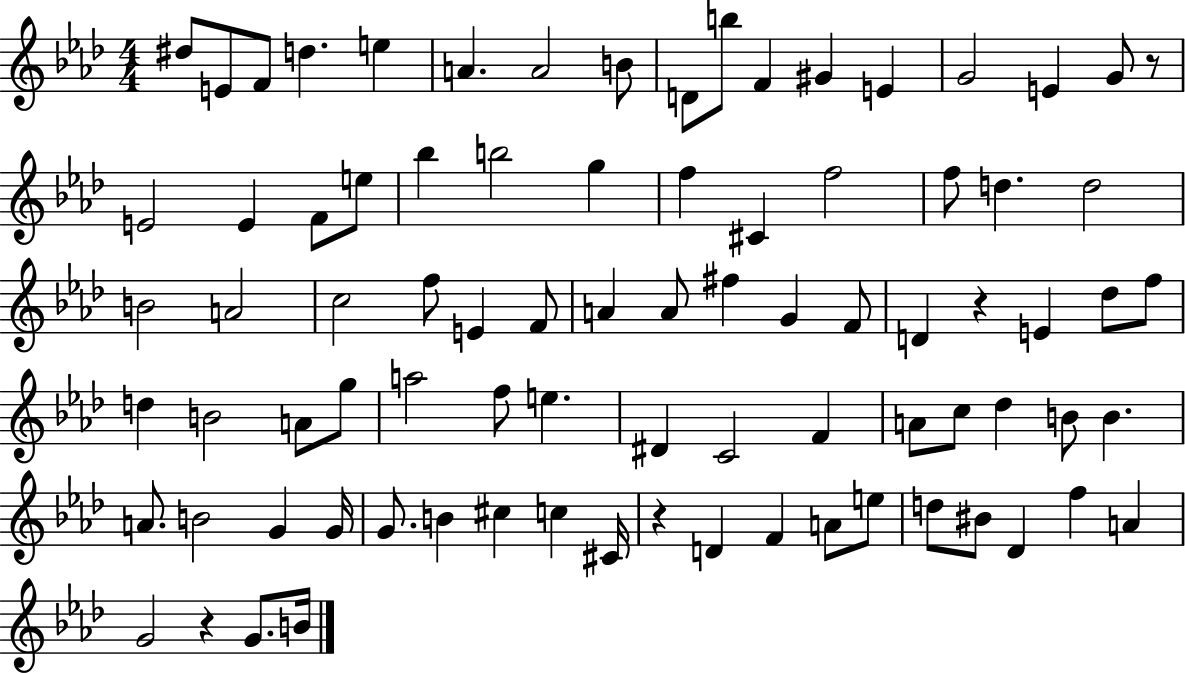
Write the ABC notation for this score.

X:1
T:
M:4/4
L:1/8
K:Ab
^d =E F =d3 =e2 | =A3 =A4 =B | =D =b F2 ^G2 =E2 | G4 =E2 G z |
=E4 =E2 F =e | b2 =b4 g2 | f2 ^C2 f4 | f =d3 =d4 |
=B4 =A4 | c4 f =E2 F | =A2 =A ^f2 G2 =F | =D2 z2 =E2 _d f |
=d2 =B4 =A g | =a4 f =e3 | ^D2 C4 F2 | =A c d2 =B =B3 |
=A3/2 =B4 G2 G/2 | G3/2 =B2 ^c2 =c2 ^C/2 | z2 =D2 F2 =A =e | =d ^B _D2 f2 =A2 |
G4 z2 G3/2 =B/2 |]